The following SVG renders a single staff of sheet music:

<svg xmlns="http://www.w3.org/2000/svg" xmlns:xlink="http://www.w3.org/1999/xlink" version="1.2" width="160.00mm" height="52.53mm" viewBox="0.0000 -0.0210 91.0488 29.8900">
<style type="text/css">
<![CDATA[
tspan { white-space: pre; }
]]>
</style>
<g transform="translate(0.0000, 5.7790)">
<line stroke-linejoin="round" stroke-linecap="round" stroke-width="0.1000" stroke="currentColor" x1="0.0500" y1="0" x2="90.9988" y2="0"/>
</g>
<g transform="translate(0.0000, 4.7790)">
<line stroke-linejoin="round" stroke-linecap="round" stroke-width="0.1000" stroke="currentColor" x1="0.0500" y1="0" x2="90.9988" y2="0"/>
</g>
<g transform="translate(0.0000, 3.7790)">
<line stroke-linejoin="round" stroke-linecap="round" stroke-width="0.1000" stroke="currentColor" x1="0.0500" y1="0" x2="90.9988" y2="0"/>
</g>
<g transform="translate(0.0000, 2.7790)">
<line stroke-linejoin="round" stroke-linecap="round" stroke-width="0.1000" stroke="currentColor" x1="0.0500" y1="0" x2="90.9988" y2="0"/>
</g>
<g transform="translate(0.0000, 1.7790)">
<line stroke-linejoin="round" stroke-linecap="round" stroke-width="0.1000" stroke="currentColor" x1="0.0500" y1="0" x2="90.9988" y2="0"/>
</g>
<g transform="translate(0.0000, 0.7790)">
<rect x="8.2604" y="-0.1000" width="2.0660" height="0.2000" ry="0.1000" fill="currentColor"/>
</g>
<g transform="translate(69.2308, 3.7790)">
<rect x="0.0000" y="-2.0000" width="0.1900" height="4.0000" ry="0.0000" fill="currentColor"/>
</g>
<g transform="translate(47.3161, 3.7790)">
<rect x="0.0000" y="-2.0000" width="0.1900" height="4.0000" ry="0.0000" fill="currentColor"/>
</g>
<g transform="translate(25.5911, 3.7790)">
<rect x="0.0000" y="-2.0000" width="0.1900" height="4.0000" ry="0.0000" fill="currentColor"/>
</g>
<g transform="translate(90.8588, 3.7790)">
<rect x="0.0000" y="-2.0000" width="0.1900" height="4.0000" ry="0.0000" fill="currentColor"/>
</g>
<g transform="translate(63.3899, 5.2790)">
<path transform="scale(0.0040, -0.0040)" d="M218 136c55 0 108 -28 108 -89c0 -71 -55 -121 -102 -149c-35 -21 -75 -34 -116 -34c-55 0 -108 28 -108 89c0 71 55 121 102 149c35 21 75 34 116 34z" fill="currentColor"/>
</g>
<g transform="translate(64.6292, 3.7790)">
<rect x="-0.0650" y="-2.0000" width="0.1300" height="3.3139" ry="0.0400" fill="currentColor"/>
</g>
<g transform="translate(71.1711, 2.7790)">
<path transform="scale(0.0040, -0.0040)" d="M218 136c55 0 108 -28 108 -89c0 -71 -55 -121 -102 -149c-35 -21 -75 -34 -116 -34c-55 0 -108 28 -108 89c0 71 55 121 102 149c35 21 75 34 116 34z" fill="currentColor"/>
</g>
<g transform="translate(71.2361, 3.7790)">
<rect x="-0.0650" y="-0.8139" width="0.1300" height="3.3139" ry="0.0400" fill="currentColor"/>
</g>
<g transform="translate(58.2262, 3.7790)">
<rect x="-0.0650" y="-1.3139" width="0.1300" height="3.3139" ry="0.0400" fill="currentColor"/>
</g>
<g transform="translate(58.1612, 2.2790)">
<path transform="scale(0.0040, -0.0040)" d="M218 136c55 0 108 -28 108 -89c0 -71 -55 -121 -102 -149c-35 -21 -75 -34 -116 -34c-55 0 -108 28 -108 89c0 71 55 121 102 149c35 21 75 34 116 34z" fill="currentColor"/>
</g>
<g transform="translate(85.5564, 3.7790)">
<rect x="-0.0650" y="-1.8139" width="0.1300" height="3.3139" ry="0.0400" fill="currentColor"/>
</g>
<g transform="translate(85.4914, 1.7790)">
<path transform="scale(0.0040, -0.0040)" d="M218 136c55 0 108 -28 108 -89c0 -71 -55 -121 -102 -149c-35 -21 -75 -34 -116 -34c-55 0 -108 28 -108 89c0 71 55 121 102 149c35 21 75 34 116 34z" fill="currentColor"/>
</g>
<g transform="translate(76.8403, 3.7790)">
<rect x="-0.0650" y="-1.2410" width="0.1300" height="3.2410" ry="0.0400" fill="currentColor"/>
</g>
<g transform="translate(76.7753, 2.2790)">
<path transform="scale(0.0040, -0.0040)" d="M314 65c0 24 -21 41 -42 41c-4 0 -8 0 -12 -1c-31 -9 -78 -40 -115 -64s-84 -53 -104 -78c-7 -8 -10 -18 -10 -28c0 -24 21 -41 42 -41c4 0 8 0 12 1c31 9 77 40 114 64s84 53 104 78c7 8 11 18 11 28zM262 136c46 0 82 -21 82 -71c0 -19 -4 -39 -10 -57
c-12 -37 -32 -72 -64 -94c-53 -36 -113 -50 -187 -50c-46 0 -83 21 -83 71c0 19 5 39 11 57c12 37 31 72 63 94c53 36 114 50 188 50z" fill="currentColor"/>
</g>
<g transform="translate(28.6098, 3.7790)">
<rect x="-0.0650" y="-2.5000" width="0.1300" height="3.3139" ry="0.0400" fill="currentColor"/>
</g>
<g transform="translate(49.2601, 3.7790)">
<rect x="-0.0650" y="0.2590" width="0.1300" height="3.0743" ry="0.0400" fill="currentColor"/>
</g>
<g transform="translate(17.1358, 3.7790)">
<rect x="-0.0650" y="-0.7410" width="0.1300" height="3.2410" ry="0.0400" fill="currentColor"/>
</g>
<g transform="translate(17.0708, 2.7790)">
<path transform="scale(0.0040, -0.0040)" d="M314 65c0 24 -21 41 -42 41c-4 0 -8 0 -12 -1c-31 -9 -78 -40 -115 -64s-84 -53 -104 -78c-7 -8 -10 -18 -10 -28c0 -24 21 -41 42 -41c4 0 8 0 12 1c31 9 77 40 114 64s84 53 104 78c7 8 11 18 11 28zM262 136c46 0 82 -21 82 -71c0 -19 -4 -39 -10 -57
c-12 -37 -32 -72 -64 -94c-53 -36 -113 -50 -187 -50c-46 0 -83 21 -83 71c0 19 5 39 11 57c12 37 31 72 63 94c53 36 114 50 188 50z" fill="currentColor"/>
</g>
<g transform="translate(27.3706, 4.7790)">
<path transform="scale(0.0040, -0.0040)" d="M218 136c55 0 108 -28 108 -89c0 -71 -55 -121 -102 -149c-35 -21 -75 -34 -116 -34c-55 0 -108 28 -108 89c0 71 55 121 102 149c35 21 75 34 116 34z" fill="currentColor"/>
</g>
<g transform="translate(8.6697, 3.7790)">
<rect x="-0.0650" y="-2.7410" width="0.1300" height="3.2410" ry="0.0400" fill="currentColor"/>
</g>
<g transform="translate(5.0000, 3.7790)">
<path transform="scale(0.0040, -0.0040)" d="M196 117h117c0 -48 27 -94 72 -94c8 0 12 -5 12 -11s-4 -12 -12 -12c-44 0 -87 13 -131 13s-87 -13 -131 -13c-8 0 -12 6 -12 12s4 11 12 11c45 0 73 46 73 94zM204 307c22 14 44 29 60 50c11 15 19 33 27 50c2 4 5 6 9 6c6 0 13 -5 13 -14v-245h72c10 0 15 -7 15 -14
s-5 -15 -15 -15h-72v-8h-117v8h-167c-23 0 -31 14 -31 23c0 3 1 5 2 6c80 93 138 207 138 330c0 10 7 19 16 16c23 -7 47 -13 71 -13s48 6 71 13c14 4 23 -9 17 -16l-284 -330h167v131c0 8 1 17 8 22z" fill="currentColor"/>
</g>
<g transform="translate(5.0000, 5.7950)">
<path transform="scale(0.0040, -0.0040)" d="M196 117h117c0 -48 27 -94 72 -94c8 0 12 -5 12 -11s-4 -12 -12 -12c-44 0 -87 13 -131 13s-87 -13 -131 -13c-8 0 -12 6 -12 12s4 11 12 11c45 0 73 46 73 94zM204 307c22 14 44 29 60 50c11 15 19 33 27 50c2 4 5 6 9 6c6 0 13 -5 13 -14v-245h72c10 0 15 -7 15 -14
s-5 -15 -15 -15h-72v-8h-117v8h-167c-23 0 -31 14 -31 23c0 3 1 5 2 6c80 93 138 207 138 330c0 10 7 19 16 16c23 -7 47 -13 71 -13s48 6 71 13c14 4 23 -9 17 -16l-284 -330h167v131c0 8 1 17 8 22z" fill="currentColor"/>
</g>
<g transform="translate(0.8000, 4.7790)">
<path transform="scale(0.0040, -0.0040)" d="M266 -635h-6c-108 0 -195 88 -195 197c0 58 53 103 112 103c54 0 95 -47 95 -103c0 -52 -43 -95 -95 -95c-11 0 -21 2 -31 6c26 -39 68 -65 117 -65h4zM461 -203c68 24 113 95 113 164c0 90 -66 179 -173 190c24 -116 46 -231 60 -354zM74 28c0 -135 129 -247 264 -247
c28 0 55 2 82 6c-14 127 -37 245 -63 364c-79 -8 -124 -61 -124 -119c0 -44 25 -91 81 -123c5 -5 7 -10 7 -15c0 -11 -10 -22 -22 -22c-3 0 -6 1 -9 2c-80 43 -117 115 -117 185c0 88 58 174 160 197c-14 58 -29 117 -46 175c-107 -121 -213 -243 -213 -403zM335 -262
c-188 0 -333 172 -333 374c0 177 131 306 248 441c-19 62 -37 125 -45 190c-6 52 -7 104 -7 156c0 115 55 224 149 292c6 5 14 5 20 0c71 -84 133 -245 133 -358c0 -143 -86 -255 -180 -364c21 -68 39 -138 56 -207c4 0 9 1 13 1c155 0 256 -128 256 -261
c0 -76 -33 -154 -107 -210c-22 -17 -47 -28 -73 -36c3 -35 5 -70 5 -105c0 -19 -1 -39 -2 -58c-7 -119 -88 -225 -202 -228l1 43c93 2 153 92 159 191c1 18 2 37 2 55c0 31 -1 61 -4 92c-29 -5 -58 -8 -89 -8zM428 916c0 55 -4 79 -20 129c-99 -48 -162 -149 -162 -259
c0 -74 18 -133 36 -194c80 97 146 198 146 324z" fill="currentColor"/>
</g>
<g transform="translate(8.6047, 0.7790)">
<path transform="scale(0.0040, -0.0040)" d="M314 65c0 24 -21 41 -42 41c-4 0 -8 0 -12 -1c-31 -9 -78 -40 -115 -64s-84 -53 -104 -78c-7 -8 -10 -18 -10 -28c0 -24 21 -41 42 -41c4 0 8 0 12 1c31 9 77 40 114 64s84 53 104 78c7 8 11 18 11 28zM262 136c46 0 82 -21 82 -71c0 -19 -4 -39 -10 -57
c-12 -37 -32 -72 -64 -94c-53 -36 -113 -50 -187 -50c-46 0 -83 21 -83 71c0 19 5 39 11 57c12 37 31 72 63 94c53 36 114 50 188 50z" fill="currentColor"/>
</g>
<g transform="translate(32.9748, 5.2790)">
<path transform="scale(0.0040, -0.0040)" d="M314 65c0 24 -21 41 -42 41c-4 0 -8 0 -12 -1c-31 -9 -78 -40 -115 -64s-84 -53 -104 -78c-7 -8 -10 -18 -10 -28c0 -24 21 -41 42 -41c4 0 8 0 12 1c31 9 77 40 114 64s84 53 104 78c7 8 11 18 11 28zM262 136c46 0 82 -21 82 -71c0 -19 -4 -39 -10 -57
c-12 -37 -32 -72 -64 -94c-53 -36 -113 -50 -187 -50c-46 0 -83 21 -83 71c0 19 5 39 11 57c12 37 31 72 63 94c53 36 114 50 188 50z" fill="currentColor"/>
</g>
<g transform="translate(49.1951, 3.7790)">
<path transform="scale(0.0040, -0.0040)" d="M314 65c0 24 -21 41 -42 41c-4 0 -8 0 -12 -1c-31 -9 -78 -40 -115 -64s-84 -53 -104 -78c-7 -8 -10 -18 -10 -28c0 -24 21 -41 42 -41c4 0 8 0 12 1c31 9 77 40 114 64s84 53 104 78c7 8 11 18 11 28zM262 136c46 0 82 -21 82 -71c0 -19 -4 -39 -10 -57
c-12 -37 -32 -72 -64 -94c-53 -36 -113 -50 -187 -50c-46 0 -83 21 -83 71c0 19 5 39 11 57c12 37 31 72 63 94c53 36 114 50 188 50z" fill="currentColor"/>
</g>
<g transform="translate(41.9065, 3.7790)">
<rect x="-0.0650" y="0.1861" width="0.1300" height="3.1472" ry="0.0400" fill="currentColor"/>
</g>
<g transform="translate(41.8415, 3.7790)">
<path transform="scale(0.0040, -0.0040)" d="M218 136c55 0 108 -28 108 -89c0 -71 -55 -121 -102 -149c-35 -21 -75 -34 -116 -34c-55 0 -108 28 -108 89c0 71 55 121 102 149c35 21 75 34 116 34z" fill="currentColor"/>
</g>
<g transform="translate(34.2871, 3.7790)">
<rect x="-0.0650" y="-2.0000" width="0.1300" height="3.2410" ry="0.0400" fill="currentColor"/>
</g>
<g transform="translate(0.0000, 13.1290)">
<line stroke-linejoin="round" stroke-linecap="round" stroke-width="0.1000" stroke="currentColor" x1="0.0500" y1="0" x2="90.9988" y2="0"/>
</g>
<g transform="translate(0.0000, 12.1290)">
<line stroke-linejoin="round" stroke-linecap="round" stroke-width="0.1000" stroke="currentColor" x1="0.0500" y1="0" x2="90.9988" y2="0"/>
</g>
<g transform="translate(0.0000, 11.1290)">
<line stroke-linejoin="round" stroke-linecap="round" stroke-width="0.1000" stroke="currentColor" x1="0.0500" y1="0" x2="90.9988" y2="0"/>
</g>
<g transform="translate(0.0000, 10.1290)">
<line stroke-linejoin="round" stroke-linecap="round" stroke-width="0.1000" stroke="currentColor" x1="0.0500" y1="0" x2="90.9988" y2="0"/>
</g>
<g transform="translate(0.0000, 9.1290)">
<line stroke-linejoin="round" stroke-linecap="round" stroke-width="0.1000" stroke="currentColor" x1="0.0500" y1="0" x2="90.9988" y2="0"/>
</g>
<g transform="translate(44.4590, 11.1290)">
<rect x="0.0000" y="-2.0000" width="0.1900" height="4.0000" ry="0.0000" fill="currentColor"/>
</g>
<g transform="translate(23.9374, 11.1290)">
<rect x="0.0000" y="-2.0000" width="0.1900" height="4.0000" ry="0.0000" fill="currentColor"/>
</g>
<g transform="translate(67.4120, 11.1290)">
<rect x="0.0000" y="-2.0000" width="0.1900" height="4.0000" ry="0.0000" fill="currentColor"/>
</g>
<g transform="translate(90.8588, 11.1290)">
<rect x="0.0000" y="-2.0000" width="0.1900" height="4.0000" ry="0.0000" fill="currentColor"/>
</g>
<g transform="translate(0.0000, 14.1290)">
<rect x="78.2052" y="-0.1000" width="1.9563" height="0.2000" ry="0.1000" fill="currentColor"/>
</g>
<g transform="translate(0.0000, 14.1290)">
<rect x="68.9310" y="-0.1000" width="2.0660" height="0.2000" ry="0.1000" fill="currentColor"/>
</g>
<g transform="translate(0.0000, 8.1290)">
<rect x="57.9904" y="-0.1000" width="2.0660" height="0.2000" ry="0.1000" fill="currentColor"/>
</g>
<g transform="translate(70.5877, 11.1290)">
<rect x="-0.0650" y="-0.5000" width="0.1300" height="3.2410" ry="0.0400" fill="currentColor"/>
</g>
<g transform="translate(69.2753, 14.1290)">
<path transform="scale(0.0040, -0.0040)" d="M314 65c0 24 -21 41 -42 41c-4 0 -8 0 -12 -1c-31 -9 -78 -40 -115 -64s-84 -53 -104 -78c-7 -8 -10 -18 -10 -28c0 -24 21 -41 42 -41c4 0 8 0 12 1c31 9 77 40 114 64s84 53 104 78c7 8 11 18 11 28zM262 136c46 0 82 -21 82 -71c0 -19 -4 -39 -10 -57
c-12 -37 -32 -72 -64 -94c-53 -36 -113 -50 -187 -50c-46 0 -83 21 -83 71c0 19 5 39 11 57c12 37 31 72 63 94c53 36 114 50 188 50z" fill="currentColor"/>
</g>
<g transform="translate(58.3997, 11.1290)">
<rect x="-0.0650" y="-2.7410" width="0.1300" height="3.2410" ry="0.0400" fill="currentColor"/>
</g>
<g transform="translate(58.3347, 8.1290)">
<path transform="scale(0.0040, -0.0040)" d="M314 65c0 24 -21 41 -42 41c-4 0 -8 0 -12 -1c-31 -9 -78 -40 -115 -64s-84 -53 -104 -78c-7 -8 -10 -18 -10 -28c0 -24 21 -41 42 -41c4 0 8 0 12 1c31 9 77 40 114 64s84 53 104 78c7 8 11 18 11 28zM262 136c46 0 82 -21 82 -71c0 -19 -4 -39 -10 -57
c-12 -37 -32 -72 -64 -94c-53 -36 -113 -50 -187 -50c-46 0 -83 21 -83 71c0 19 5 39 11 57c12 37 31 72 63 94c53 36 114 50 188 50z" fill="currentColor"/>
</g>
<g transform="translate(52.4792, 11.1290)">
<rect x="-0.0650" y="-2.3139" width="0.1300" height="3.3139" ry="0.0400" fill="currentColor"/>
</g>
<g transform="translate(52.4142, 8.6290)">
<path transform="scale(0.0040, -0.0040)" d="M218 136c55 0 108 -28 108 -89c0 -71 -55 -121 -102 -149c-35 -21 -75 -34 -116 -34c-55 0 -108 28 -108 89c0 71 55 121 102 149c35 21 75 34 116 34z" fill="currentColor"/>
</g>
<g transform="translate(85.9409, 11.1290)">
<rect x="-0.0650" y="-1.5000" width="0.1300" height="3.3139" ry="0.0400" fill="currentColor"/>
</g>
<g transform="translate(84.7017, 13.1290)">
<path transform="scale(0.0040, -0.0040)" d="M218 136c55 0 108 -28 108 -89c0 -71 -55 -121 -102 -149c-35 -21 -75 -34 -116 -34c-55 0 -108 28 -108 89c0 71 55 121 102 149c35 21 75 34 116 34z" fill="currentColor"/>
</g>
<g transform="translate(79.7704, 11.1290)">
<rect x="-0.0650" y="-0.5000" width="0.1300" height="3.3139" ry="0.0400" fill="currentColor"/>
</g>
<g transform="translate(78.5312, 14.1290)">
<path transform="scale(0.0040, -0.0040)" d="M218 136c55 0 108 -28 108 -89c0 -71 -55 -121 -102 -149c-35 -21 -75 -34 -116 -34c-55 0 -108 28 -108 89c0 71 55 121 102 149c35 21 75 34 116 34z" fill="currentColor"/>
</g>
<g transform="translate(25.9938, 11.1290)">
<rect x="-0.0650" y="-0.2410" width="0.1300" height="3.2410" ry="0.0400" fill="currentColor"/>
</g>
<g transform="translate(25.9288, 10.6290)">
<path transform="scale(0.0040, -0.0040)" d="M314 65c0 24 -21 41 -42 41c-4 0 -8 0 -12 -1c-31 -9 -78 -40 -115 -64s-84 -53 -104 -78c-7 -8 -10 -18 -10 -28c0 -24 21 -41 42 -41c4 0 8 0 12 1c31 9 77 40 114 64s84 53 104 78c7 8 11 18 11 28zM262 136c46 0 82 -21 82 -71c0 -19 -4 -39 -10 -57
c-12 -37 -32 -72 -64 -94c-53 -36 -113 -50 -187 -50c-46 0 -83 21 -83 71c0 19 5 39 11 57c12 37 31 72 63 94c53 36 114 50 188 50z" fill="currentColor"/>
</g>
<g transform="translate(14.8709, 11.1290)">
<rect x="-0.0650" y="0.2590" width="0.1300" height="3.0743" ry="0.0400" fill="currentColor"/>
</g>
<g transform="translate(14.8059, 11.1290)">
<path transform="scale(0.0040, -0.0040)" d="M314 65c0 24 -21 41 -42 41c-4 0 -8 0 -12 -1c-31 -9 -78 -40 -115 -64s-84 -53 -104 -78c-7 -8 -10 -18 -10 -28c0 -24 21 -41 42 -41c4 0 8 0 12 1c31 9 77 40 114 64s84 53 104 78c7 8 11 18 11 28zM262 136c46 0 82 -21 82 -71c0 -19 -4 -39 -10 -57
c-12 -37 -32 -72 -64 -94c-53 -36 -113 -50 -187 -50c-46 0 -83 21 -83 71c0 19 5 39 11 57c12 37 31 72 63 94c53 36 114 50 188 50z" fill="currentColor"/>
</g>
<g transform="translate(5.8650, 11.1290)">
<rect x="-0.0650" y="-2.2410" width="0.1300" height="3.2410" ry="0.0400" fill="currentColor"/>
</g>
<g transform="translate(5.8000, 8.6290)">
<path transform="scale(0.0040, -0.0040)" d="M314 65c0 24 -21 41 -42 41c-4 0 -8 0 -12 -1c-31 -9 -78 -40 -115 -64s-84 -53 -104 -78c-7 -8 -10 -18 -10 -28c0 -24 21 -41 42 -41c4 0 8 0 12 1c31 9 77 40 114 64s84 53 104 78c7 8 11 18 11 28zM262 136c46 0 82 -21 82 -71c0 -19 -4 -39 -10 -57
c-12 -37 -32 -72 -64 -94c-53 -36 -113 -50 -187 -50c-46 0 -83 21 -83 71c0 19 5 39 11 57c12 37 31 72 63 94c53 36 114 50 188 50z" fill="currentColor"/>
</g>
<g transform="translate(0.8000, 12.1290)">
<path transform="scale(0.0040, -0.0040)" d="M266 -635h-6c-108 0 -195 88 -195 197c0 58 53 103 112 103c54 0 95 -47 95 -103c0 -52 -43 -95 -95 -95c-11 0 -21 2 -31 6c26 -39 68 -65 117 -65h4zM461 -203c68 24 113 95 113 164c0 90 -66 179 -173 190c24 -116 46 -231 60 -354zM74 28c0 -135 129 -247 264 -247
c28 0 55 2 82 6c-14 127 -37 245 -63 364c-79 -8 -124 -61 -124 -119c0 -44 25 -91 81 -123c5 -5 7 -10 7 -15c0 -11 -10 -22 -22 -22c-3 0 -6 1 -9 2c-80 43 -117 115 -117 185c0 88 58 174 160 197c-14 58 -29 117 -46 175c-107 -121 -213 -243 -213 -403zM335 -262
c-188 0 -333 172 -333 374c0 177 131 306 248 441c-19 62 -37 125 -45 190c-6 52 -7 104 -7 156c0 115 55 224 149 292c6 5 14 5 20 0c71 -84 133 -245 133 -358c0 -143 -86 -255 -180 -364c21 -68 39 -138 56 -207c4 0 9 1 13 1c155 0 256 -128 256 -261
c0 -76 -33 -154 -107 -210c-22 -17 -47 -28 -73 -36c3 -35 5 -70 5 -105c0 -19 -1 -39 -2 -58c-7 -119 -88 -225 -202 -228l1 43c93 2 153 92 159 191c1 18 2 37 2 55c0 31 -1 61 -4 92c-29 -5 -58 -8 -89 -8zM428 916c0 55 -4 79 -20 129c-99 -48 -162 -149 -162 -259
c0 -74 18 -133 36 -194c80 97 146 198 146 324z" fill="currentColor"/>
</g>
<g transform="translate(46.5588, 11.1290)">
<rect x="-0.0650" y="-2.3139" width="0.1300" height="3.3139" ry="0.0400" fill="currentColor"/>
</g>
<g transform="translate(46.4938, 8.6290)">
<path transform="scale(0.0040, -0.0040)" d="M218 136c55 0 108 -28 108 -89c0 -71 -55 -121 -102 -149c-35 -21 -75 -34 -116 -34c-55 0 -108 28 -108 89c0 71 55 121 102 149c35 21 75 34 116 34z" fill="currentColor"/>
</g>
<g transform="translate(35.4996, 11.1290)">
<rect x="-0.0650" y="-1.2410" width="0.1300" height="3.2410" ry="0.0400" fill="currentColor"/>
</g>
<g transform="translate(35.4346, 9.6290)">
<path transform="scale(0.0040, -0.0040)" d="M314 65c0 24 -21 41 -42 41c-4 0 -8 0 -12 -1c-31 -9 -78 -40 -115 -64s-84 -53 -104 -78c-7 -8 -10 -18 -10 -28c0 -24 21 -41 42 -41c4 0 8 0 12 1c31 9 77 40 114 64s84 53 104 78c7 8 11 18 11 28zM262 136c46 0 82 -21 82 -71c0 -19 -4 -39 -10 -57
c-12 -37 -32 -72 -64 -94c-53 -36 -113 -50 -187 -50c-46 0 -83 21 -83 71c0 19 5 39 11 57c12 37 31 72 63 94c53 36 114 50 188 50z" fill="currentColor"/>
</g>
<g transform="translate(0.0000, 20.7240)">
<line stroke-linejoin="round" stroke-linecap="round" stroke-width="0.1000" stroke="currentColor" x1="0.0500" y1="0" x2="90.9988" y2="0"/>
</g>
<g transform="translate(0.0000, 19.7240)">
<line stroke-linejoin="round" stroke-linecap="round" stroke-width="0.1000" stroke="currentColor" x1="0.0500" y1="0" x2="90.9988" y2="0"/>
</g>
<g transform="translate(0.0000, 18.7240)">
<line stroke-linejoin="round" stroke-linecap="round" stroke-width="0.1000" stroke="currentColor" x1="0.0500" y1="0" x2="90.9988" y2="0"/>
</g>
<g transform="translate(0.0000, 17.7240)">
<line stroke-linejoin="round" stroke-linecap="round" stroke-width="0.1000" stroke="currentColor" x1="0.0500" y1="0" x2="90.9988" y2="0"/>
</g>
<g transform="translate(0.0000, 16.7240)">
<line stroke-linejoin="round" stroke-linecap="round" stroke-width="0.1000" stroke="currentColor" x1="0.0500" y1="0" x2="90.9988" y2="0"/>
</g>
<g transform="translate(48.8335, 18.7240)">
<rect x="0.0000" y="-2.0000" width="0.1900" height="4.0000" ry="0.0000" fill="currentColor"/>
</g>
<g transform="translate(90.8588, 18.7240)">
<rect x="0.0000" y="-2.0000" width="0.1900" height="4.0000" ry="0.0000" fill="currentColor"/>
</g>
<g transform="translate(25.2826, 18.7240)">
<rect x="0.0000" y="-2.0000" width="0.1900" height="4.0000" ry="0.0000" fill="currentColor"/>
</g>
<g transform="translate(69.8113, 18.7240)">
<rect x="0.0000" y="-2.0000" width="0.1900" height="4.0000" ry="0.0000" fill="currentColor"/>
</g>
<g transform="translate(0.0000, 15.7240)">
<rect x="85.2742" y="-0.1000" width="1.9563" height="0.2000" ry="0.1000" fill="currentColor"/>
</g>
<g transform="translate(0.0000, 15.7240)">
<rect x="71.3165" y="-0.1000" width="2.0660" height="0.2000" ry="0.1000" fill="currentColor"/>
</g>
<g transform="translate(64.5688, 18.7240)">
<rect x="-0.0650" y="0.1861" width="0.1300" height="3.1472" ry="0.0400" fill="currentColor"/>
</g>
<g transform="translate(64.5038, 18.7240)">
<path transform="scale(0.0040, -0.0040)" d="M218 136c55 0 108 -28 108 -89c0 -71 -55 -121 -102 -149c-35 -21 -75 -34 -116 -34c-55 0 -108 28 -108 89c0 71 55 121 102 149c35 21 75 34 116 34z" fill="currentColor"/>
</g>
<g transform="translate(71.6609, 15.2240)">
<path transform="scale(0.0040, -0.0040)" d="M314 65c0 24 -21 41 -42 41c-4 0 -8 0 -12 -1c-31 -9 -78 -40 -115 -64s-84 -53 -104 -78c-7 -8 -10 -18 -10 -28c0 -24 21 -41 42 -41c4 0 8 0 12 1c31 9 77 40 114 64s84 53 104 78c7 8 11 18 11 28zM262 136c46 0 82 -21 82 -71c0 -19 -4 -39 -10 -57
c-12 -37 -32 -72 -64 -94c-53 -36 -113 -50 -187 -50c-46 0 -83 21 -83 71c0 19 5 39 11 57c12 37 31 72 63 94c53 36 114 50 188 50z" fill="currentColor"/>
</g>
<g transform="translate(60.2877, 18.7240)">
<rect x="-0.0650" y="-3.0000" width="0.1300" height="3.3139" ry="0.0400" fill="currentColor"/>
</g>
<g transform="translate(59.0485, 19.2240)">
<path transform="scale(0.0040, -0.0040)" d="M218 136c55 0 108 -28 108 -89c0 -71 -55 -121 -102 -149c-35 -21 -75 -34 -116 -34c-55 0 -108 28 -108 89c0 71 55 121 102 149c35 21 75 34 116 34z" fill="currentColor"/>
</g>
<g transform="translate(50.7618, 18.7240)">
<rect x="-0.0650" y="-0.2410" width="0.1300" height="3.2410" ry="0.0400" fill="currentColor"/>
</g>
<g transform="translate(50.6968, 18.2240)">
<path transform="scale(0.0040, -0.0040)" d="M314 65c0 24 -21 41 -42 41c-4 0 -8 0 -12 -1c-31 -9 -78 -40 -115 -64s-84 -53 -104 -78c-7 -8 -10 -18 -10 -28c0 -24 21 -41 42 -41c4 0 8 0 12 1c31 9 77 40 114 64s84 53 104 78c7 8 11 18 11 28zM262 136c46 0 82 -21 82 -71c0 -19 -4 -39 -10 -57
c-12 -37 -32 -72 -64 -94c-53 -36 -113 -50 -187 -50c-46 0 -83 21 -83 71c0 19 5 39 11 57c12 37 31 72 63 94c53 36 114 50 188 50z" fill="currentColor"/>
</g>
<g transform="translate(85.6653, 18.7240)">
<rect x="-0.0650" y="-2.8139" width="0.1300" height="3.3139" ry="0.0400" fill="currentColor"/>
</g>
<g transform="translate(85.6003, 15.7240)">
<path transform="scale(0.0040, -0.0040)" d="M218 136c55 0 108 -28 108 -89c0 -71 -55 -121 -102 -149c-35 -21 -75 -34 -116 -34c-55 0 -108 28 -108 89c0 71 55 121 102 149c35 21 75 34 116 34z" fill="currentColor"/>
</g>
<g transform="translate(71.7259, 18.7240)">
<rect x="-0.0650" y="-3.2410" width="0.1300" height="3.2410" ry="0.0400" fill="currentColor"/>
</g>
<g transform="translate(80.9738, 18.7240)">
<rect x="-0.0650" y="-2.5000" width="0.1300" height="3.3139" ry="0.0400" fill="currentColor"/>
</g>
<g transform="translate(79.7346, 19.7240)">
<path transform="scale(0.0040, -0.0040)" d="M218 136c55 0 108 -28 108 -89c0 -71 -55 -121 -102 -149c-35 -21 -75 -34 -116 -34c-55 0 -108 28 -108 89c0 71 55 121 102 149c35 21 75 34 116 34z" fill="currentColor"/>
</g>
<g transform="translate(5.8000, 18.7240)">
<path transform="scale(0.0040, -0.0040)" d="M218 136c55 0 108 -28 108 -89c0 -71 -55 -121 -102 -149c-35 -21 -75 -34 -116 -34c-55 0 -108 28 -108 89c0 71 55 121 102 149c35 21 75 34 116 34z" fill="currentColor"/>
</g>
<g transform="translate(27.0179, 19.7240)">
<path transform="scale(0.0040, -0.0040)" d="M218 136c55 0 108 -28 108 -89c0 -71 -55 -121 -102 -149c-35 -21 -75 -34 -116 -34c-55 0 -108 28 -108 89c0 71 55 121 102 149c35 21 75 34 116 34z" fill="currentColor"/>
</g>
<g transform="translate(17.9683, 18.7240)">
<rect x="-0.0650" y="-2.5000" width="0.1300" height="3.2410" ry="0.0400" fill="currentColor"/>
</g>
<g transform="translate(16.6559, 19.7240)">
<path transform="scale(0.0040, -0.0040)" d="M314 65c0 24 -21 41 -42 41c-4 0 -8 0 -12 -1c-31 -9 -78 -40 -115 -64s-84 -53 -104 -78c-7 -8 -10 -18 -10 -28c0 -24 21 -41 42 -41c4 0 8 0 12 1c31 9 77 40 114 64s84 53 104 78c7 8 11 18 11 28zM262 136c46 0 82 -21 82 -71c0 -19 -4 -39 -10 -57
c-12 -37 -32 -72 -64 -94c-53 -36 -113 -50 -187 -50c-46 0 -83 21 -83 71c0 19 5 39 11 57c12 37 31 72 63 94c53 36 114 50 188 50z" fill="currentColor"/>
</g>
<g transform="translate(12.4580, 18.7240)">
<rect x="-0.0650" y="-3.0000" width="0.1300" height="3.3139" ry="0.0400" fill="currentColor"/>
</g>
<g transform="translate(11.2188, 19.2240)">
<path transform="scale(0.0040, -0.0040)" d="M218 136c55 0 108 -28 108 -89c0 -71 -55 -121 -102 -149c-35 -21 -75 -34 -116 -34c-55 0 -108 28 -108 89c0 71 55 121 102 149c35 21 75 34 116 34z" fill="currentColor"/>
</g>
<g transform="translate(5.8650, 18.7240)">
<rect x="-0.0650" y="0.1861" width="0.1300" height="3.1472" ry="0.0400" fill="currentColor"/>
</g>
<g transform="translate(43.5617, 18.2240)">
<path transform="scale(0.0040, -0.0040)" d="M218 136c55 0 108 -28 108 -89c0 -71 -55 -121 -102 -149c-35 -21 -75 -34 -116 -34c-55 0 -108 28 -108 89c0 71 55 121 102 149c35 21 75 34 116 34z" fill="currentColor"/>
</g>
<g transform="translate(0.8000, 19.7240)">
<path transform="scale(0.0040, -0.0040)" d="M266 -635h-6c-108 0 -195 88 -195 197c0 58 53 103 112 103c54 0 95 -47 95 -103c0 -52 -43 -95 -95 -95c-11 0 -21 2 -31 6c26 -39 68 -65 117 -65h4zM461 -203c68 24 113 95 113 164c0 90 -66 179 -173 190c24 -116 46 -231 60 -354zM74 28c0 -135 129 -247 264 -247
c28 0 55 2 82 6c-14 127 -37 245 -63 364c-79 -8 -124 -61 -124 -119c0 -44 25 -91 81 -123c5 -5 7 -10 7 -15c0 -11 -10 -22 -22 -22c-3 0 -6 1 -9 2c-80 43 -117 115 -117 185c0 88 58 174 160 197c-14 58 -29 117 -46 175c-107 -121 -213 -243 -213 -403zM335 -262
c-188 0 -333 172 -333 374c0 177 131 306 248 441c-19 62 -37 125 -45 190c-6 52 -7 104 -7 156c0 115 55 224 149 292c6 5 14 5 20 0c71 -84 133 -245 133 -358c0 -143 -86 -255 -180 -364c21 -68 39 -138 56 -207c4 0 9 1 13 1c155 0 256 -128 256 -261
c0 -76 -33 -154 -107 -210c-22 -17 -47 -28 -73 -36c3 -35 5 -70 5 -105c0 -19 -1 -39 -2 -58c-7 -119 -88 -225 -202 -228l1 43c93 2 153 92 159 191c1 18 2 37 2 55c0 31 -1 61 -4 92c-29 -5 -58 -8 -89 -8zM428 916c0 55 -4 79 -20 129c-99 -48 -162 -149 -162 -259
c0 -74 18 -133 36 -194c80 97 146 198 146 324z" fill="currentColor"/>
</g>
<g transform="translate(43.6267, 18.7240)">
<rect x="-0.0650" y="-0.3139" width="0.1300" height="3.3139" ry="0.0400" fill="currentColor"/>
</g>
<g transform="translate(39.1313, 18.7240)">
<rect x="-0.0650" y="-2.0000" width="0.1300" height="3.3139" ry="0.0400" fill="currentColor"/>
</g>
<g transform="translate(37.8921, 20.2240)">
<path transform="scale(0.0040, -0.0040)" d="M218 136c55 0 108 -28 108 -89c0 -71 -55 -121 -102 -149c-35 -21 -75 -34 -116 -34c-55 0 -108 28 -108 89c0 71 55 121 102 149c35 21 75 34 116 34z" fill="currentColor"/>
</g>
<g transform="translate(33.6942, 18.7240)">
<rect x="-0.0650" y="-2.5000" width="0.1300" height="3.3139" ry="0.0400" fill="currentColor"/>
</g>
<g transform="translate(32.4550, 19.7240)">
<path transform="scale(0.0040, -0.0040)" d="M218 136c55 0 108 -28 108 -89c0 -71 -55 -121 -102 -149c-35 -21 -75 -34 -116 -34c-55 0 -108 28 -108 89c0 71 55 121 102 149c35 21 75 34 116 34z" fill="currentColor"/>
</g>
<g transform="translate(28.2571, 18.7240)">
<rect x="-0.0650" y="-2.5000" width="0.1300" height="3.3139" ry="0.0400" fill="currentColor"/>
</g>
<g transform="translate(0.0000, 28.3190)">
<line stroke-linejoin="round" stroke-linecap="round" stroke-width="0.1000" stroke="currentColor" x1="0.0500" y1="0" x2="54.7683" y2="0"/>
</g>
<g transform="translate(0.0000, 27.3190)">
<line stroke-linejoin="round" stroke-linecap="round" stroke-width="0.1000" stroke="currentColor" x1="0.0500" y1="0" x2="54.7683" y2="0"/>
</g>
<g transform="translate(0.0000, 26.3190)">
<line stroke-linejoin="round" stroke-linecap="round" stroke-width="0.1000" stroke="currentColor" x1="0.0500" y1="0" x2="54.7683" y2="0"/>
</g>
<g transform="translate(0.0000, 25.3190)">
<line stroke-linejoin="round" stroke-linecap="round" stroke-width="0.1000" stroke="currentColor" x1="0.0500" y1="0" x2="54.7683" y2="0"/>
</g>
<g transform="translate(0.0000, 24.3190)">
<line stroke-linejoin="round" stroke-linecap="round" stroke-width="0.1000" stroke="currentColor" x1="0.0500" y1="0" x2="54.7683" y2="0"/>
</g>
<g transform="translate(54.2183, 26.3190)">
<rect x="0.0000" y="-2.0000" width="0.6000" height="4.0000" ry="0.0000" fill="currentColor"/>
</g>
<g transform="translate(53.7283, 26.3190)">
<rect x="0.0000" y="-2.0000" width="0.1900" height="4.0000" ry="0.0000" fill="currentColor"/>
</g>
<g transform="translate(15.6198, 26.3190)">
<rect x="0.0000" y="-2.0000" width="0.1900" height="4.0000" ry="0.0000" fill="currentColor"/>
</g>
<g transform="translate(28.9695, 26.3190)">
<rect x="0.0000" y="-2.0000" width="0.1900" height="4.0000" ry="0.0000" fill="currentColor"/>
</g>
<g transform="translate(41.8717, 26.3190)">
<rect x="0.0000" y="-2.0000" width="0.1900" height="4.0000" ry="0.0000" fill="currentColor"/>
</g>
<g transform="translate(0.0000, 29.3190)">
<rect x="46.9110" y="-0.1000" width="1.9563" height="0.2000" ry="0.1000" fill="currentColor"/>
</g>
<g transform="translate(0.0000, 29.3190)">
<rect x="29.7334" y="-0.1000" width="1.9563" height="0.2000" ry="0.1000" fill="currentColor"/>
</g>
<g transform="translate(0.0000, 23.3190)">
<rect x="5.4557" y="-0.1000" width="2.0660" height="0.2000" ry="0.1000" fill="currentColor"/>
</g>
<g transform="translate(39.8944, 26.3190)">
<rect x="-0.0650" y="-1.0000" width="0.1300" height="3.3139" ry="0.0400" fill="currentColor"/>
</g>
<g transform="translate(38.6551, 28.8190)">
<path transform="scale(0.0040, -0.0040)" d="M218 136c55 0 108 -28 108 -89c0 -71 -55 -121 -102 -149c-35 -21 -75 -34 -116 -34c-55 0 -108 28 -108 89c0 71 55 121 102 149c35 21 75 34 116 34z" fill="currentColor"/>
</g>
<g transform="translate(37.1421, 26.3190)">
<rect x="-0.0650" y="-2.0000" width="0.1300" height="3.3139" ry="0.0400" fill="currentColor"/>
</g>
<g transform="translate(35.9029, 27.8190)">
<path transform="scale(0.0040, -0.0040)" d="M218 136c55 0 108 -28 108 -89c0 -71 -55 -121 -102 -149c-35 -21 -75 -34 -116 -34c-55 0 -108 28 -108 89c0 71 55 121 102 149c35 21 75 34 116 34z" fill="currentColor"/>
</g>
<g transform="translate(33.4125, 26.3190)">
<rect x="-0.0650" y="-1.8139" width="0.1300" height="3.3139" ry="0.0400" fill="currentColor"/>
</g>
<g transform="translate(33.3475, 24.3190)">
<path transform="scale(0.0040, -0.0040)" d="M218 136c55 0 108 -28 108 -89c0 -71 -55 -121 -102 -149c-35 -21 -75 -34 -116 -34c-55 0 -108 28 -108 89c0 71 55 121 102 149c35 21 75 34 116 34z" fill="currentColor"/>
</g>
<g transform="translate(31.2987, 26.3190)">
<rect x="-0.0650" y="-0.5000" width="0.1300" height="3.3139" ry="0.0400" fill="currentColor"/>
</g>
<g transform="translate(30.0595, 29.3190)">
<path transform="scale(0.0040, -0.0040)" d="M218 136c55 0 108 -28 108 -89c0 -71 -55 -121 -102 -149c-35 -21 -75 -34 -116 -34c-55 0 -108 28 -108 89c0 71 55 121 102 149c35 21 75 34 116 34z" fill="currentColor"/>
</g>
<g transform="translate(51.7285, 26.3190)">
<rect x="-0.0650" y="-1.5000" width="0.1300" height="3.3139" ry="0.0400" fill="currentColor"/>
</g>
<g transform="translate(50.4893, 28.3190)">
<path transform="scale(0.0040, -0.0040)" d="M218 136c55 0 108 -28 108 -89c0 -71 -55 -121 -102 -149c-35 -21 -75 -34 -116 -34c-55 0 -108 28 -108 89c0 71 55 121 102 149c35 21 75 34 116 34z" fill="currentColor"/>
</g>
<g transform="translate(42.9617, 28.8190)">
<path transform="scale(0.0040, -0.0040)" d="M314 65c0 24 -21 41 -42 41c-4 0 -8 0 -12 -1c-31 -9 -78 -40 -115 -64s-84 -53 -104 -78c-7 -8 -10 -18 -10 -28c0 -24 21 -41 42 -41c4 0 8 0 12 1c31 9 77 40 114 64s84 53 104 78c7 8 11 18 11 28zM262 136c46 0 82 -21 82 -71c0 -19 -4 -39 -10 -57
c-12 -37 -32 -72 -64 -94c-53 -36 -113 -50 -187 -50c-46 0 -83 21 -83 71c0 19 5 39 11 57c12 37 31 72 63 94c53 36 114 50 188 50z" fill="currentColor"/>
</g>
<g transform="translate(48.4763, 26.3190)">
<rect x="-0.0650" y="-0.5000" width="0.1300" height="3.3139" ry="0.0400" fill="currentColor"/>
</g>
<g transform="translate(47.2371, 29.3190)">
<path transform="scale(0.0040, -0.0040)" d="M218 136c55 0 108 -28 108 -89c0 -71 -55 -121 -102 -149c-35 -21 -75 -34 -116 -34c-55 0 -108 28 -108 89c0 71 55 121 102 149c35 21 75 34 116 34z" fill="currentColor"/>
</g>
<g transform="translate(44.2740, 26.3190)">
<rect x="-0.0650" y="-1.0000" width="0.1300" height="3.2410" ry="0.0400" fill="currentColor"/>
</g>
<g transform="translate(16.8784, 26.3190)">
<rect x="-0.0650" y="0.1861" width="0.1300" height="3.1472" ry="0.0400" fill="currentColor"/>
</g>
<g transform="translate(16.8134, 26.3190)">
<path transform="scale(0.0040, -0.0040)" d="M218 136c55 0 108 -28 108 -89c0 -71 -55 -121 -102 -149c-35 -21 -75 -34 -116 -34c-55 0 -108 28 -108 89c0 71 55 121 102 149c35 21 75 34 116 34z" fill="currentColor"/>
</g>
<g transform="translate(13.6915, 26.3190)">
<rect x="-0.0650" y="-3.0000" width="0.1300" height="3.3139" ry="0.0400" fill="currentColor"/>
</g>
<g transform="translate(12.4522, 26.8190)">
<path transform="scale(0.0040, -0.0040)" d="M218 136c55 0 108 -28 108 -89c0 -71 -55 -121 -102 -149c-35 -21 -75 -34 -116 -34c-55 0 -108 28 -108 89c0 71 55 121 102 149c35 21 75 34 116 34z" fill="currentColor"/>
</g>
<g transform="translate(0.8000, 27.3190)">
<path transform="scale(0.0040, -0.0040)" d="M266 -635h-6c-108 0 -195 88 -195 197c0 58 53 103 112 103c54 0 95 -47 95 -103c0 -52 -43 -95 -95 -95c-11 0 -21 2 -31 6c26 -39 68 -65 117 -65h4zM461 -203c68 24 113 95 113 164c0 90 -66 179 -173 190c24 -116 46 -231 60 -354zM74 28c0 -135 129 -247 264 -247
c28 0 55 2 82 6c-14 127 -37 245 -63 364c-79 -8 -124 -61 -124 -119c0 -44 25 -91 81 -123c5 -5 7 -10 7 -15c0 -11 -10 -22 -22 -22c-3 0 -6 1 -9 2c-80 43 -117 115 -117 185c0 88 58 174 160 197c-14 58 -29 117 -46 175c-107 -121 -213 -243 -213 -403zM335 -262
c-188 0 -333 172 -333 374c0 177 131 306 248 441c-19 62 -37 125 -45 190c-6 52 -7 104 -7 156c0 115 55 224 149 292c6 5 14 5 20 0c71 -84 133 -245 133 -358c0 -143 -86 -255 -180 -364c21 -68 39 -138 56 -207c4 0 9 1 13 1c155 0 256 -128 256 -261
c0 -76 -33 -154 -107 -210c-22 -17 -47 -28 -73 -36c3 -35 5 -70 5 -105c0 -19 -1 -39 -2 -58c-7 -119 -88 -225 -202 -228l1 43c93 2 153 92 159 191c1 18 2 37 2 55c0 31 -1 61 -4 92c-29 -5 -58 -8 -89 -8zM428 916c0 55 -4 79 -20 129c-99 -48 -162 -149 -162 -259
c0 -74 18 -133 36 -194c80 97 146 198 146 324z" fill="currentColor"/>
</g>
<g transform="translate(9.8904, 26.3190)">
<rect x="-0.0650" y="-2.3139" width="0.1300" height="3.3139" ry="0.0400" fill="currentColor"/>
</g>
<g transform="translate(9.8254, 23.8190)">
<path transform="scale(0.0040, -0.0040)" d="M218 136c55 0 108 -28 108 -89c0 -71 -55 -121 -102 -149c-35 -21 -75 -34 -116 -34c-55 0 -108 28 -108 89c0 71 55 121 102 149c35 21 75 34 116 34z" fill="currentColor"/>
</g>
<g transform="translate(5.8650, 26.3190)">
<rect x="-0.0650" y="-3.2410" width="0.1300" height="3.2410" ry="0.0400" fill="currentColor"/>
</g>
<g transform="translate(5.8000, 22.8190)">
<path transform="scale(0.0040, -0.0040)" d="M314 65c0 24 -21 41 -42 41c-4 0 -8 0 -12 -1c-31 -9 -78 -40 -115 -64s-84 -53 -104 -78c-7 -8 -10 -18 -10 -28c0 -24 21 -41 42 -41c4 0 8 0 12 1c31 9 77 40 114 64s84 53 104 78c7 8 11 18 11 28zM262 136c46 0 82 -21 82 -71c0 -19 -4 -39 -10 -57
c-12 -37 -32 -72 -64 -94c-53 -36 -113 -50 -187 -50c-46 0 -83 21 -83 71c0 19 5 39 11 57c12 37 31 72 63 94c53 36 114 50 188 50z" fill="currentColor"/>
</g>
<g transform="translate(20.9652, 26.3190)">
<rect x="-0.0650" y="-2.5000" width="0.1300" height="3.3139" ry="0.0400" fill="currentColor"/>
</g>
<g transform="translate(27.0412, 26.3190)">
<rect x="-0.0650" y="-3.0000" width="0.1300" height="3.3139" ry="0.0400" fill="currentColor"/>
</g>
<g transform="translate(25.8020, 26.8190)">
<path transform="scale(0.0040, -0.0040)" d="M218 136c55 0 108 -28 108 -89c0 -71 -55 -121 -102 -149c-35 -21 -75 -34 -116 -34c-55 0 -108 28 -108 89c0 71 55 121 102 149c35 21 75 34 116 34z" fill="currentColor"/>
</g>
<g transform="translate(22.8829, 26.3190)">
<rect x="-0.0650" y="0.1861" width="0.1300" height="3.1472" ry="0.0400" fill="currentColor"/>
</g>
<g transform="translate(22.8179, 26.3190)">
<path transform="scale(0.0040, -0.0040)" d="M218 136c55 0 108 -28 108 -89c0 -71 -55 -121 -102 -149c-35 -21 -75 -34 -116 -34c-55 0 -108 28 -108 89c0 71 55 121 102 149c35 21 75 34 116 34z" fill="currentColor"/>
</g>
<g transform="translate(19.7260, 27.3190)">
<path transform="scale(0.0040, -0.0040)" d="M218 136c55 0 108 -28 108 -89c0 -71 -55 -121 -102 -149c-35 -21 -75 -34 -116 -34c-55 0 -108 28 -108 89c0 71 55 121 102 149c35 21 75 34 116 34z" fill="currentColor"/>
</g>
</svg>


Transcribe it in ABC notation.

X:1
T:
M:4/4
L:1/8
K:C
a4 d4 | G2 F4 B2 | B4 e2 F2 | d2 e4 f2 |
g4 B4 | c4 e4 | g2 g2 a4 | C4 C2 E2 |
B2 A2 G4 | G2 G2 F2 c2 | c4 A2 B2 | b4 G2 a2 |
b4 g2 A2 | B2 G2 B2 A2 | C2 f2 F2 D2 | D4 C2 E2 |]